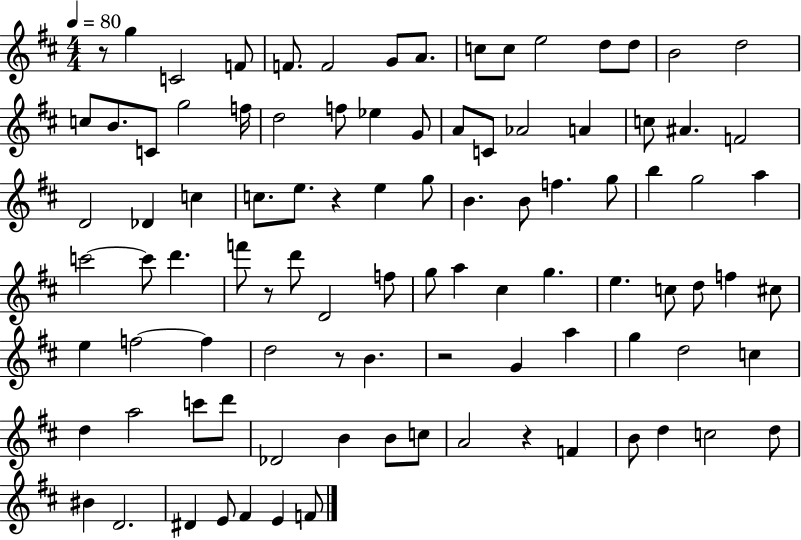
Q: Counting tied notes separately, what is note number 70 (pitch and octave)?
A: C5